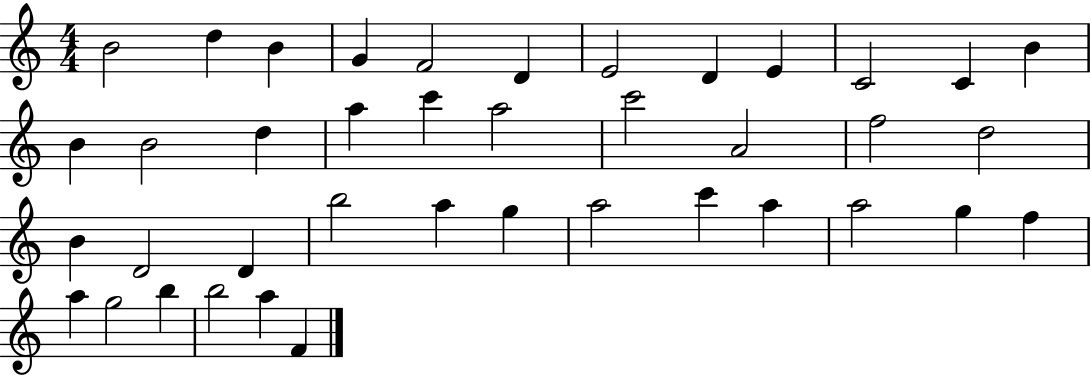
X:1
T:
M:4/4
L:1/8
K:C
B4 d2 B2 | G2 F4 D2 | E4 D2 E2 | C4 C2 B2 |
B2 B4 d2 | a2 c'2 a4 | c'4 A4 | f4 d4 |
B2 D4 D2 | b4 a2 g2 | a4 c'2 a2 | a4 g2 f2 |
a2 g4 b2 | b4 a2 F2 |]